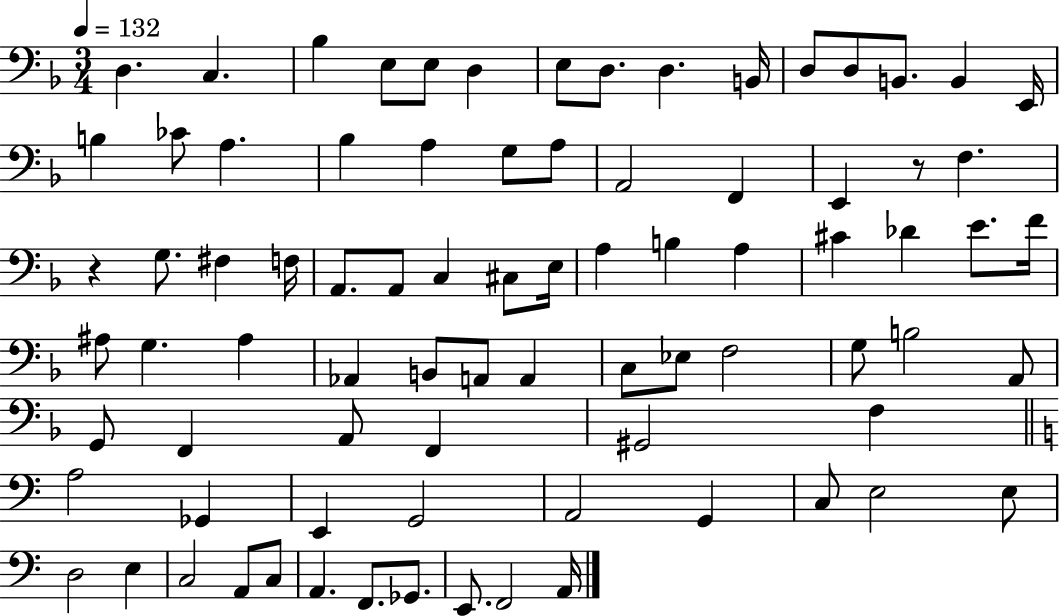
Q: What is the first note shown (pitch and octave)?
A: D3